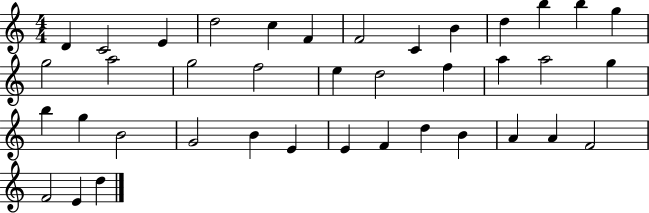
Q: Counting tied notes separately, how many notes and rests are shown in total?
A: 39